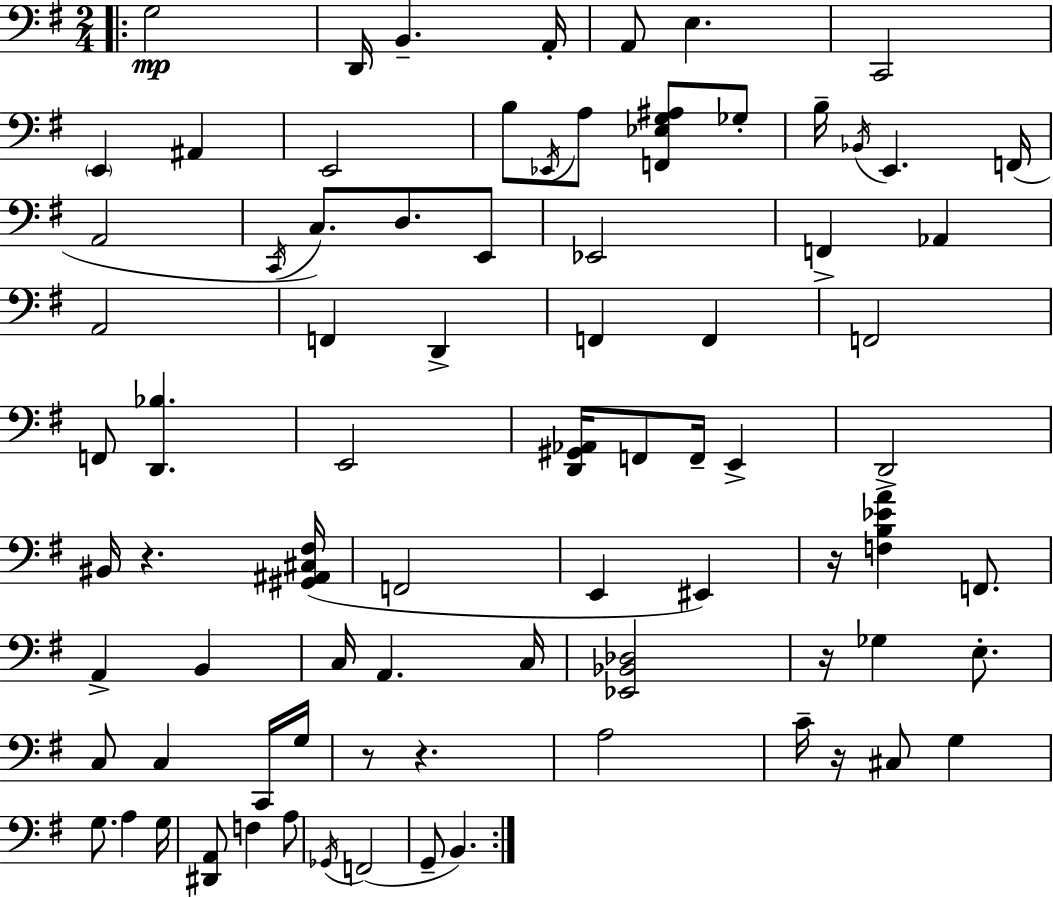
X:1
T:
M:2/4
L:1/8
K:G clef=bass
|: !mp!G,4 | D,,/2 !tenuto!B,,3 .A,,/2 | A,, E,3 | C,,4 |
E,,2 ^A,,2 | E,,4 | B, {/_E,,/2} A, [=F,,_E,G,^A,] ._G, | !tenuto!B,/2 {/_B,,/2} E,,3 (=F,,/2 |
A,,4 | {/C,,/2} C,3/2) D,3/2 E,, | _E,,4 | !accent!=F,,2 _A,,2 |
A,,4 | =F,,2 !accent!D,,2 | =F,,2 =F,,2 | =F,,4 |
=F,, [D,,_B,]3 | E,,4 | [D,,^G,,_A,,]/2 =F,, !tenuto!=F,,/2 !accent!E,,2 | !accent!D,,4 |
^B,,/2 z3 ([^G,,^A,,^C,F,]/2 | =F,,4 | E,,2 ^E,,2) | z/2 [=F,B,_EA]2 =F,,3/2 |
!accent!A,,2 B,,2 | C,/2 A,,3 C,/2 | [_E,,_B,,_D,]4 | z/2 _G,2 .E,3/2 |
C, C,2 C,,/2 G,/2 | z z3 | A,4 | !tenuto!C/2 z/2 ^C, G,2 |
G,3/2 A,2 G,/2 | [^D,,A,,] =F,2 A, | {/_G,,/2} (=F,,4 | !tenuto!G,, B,,3) :|